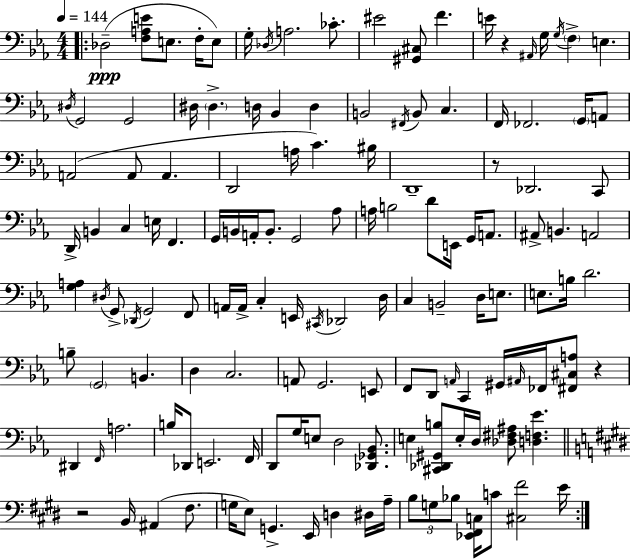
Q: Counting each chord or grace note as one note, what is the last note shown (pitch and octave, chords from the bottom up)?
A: E4